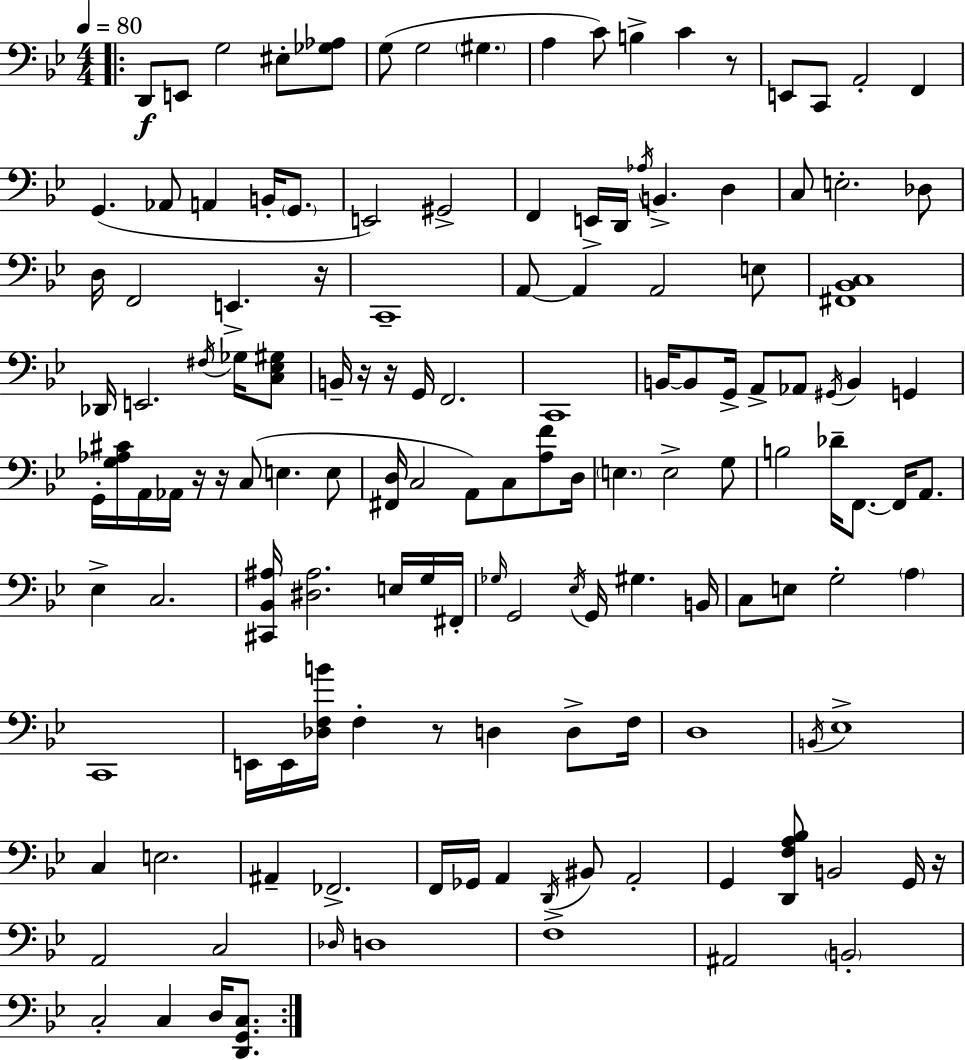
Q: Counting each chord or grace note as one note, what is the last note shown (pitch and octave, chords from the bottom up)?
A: [D2,G2,C3]